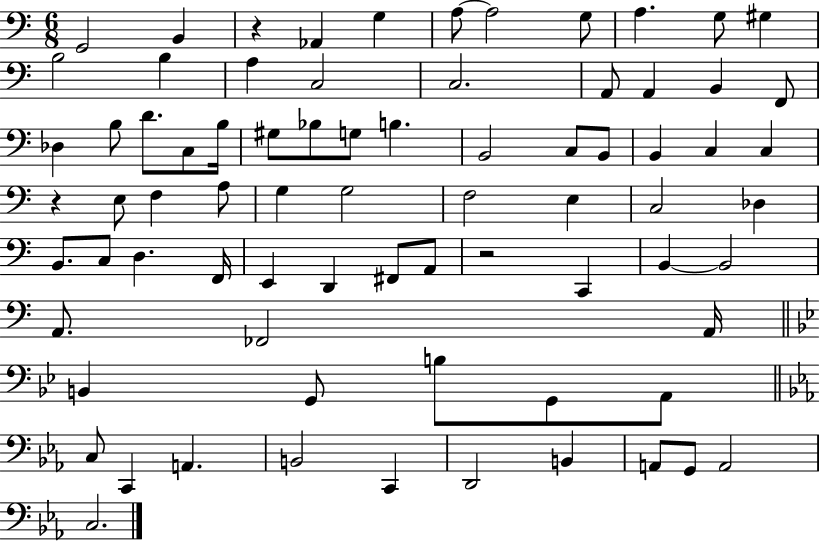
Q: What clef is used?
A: bass